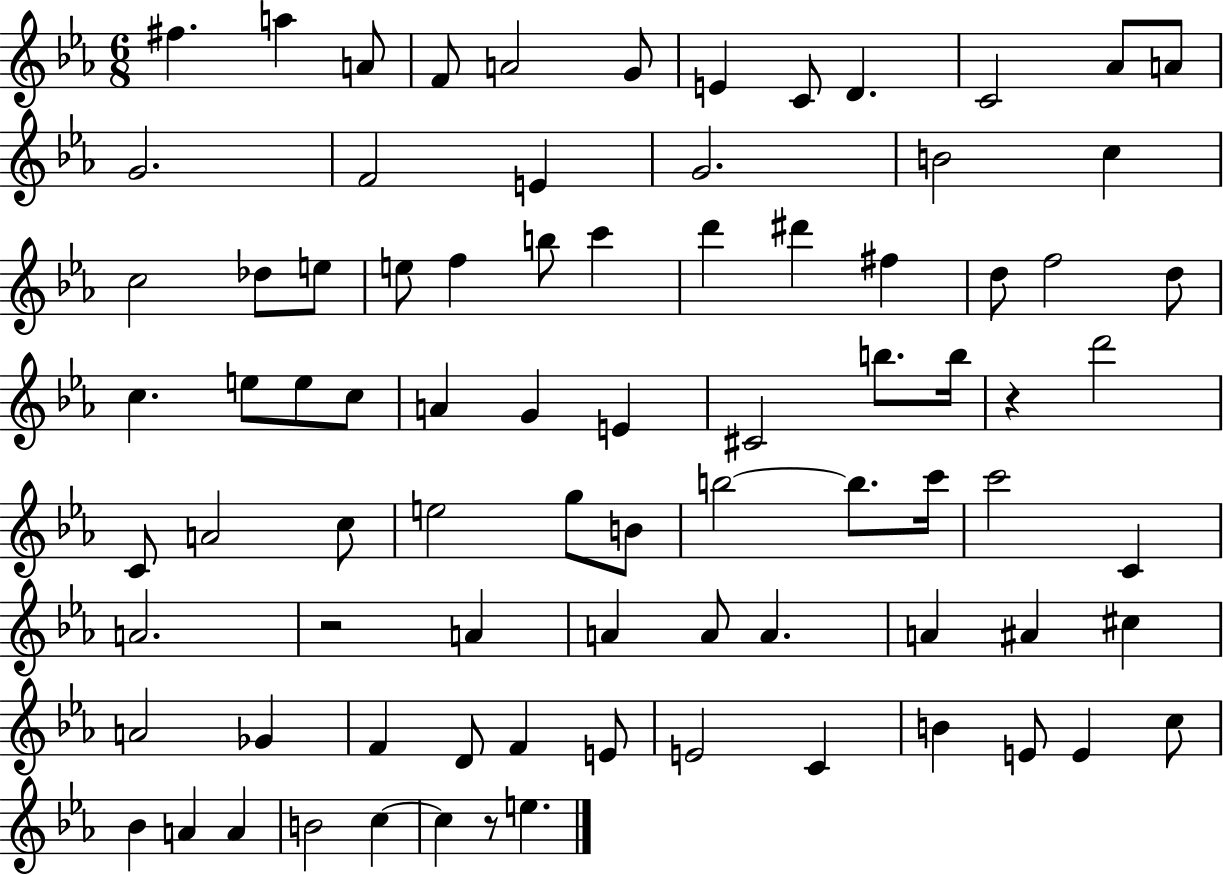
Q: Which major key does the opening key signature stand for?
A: Eb major